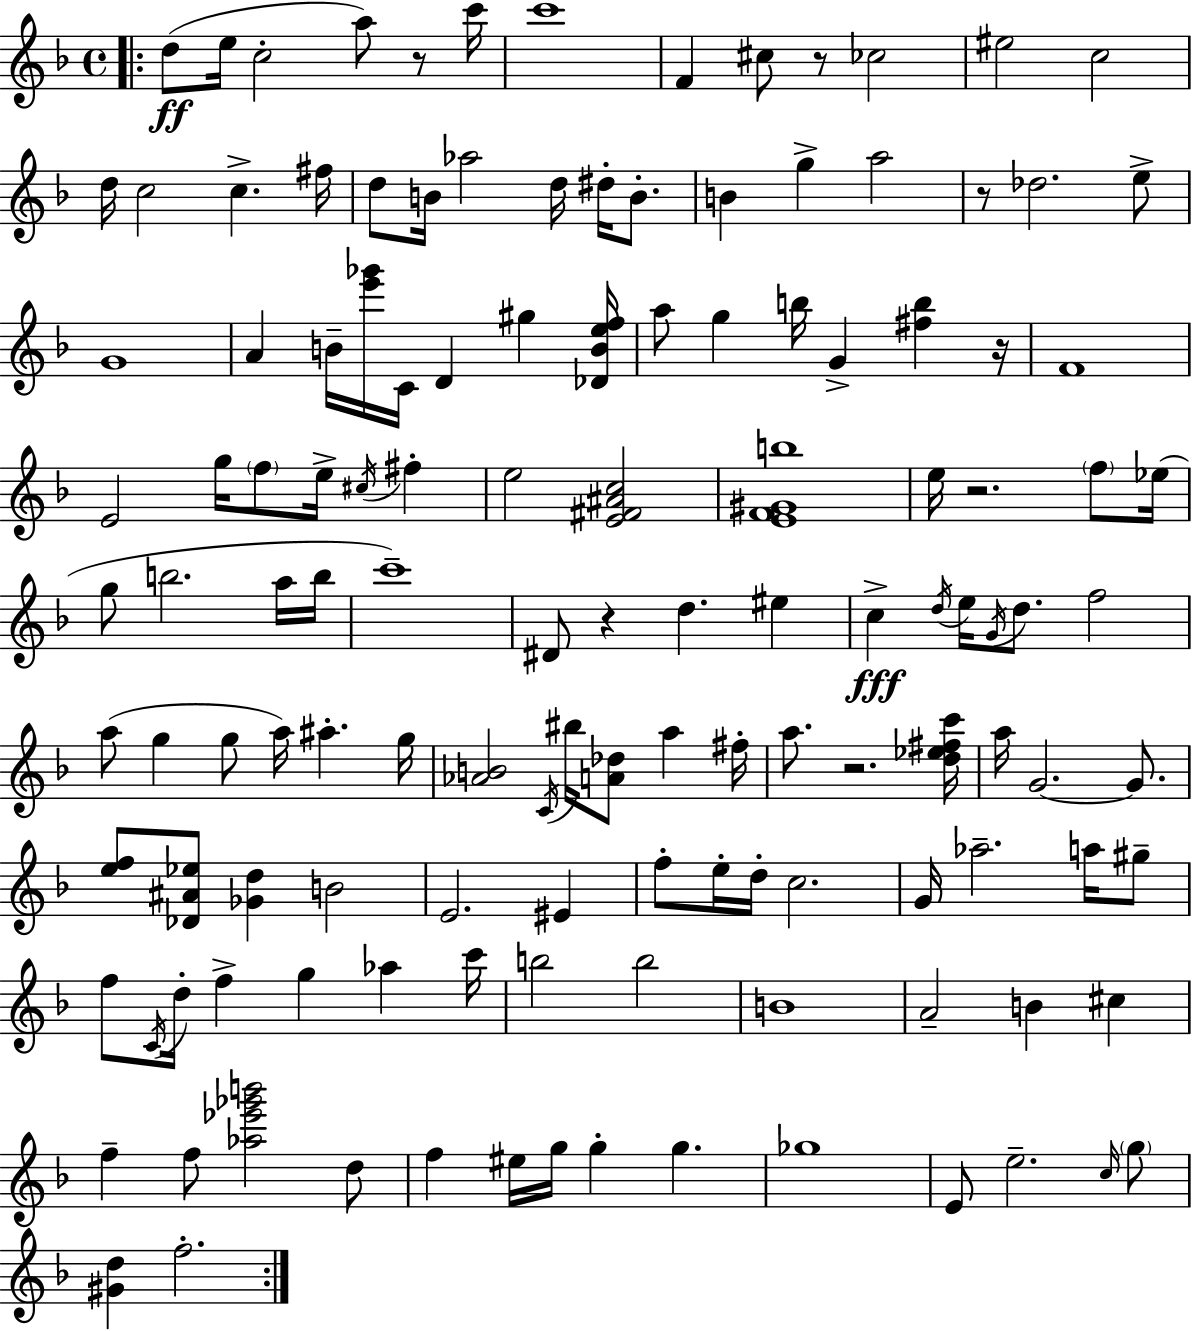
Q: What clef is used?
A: treble